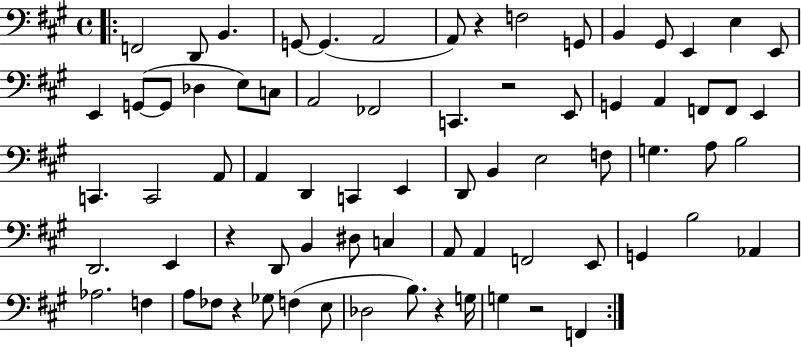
F2/h D2/e B2/q. G2/e G2/q. A2/h A2/e R/q F3/h G2/e B2/q G#2/e E2/q E3/q E2/e E2/q G2/e G2/e Db3/q E3/e C3/e A2/h Fb2/h C2/q. R/h E2/e G2/q A2/q F2/e F2/e E2/q C2/q. C2/h A2/e A2/q D2/q C2/q E2/q D2/e B2/q E3/h F3/e G3/q. A3/e B3/h D2/h. E2/q R/q D2/e B2/q D#3/e C3/q A2/e A2/q F2/h E2/e G2/q B3/h Ab2/q Ab3/h. F3/q A3/e Fb3/e R/q Gb3/e F3/q E3/e Db3/h B3/e. R/q G3/s G3/q R/h F2/q